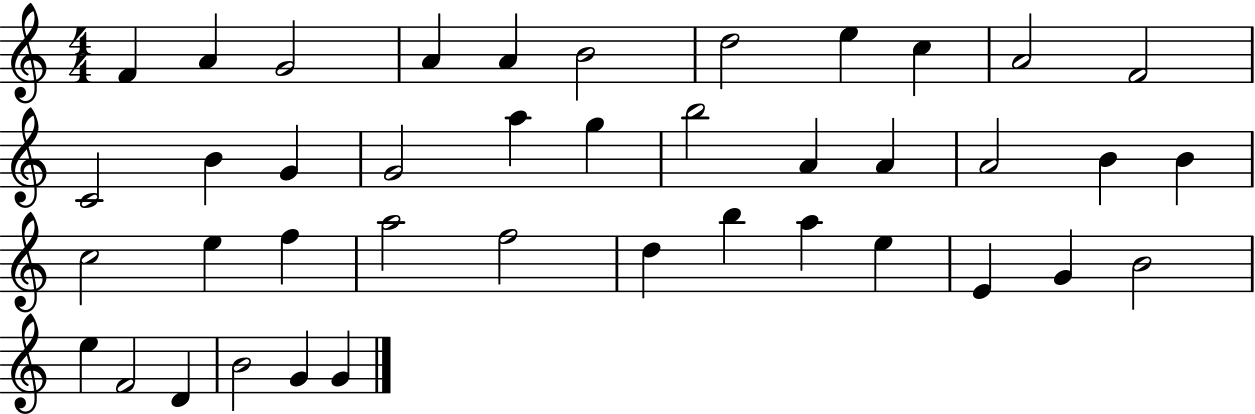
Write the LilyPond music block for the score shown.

{
  \clef treble
  \numericTimeSignature
  \time 4/4
  \key c \major
  f'4 a'4 g'2 | a'4 a'4 b'2 | d''2 e''4 c''4 | a'2 f'2 | \break c'2 b'4 g'4 | g'2 a''4 g''4 | b''2 a'4 a'4 | a'2 b'4 b'4 | \break c''2 e''4 f''4 | a''2 f''2 | d''4 b''4 a''4 e''4 | e'4 g'4 b'2 | \break e''4 f'2 d'4 | b'2 g'4 g'4 | \bar "|."
}